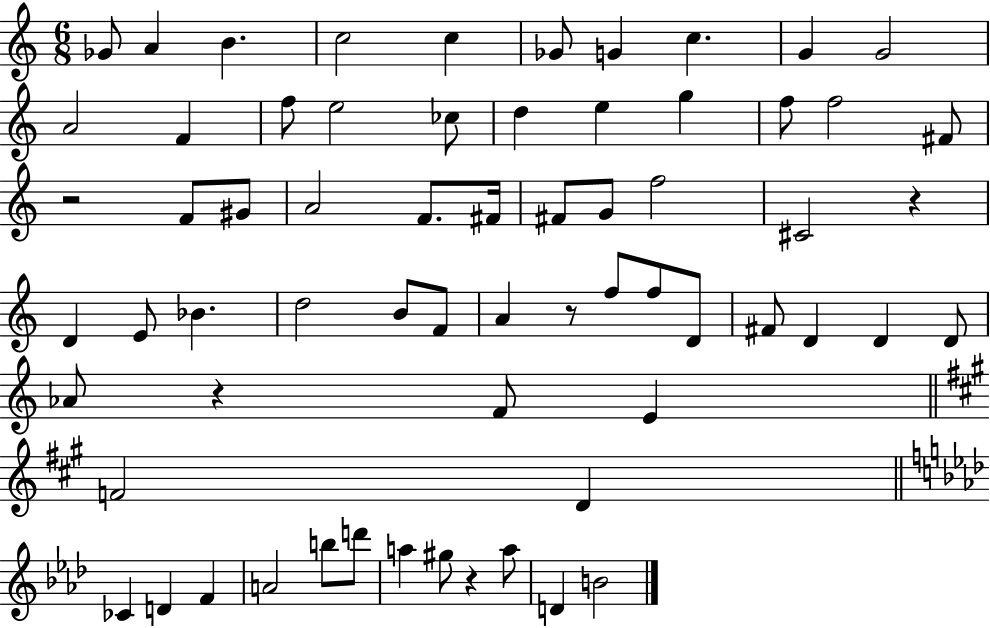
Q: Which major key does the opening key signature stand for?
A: C major